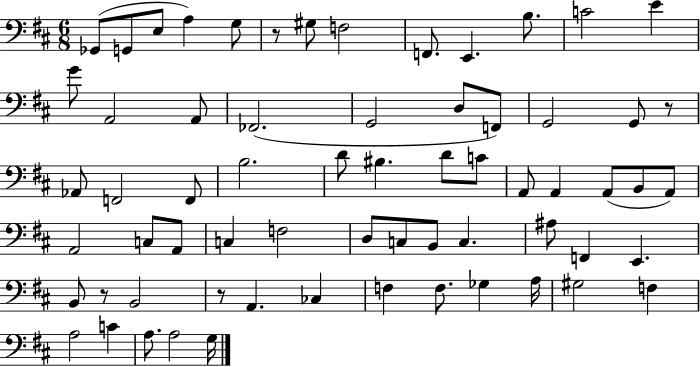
Gb2/e G2/e E3/e A3/q G3/e R/e G#3/e F3/h F2/e. E2/q. B3/e. C4/h E4/q G4/e A2/h A2/e Fb2/h. G2/h D3/e F2/e G2/h G2/e R/e Ab2/e F2/h F2/e B3/h. D4/e B#3/q. D4/e C4/e A2/e A2/q A2/e B2/e A2/e A2/h C3/e A2/e C3/q F3/h D3/e C3/e B2/e C3/q. A#3/e F2/q E2/q. B2/e R/e B2/h R/e A2/q. Cb3/q F3/q F3/e. Gb3/q A3/s G#3/h F3/q A3/h C4/q A3/e. A3/h G3/s